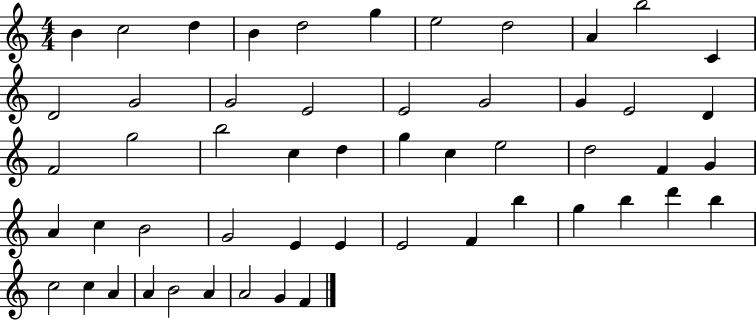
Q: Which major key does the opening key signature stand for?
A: C major